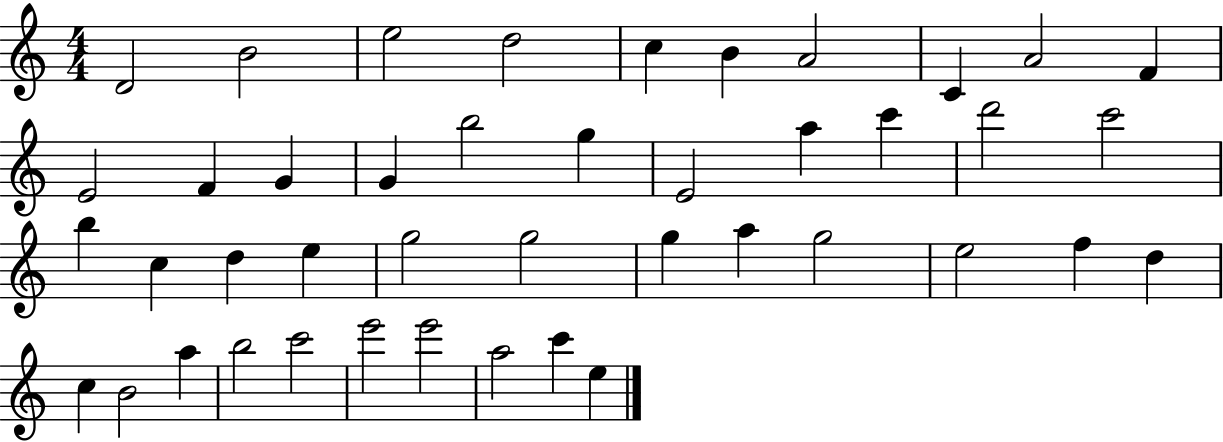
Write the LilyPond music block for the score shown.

{
  \clef treble
  \numericTimeSignature
  \time 4/4
  \key c \major
  d'2 b'2 | e''2 d''2 | c''4 b'4 a'2 | c'4 a'2 f'4 | \break e'2 f'4 g'4 | g'4 b''2 g''4 | e'2 a''4 c'''4 | d'''2 c'''2 | \break b''4 c''4 d''4 e''4 | g''2 g''2 | g''4 a''4 g''2 | e''2 f''4 d''4 | \break c''4 b'2 a''4 | b''2 c'''2 | e'''2 e'''2 | a''2 c'''4 e''4 | \break \bar "|."
}